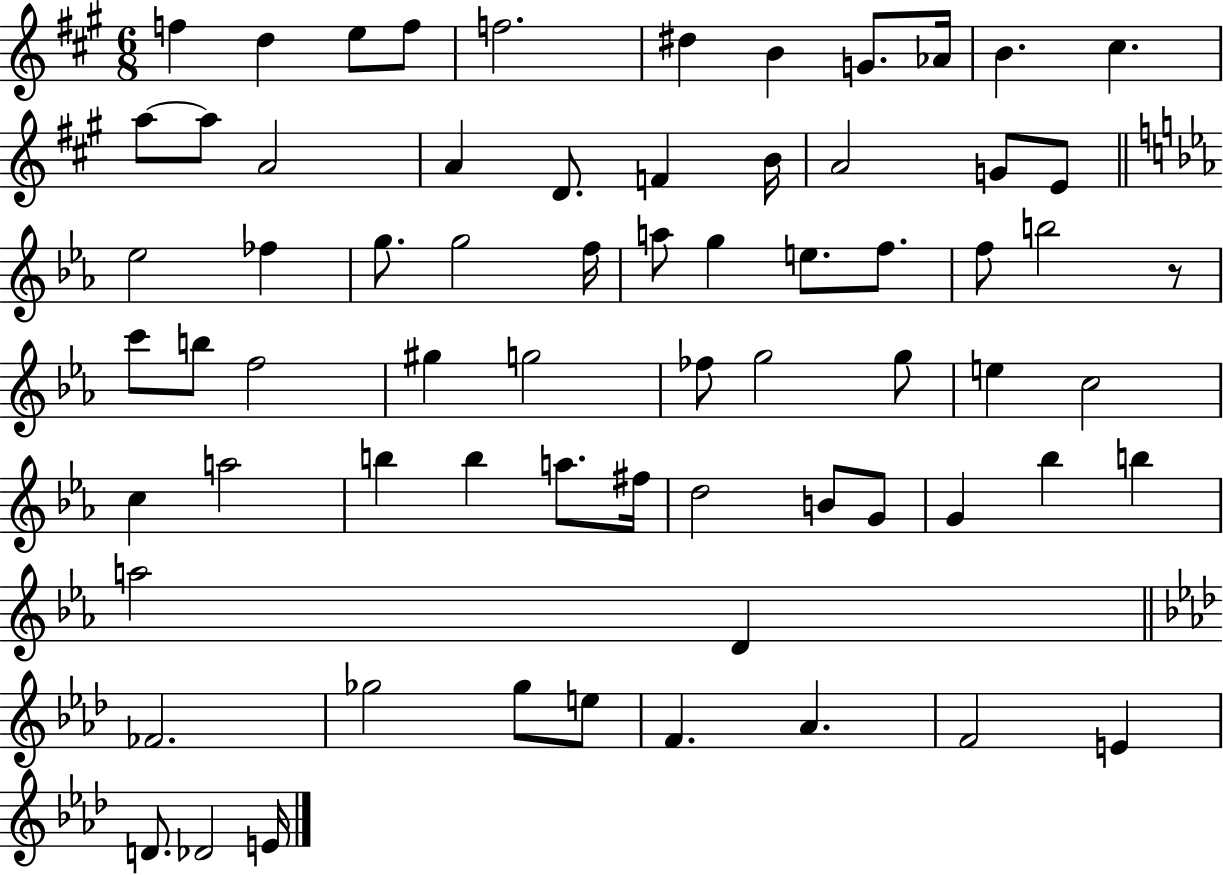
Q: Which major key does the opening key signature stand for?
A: A major